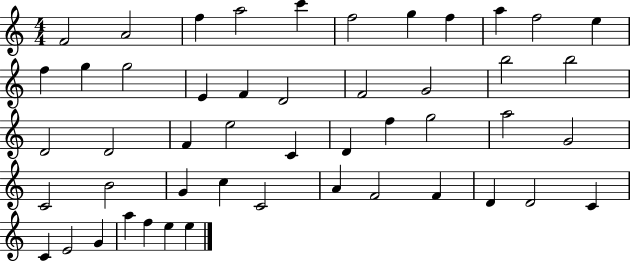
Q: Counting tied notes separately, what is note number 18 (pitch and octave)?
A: F4